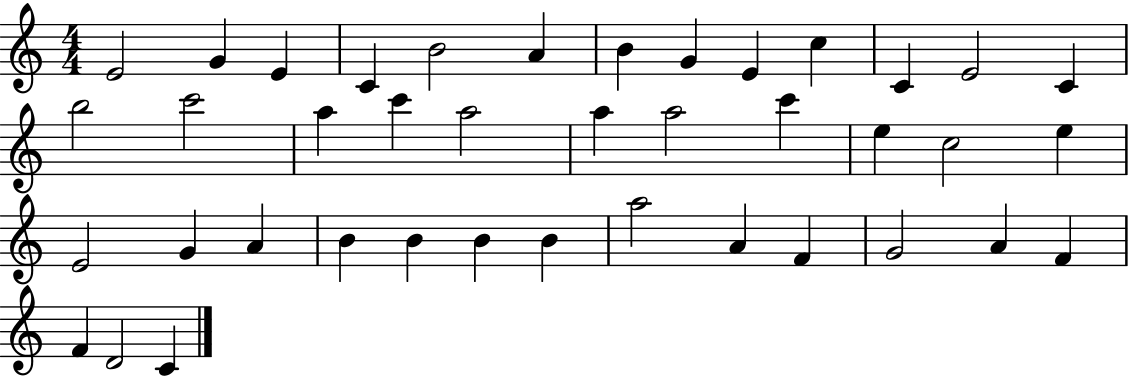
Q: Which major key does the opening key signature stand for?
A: C major